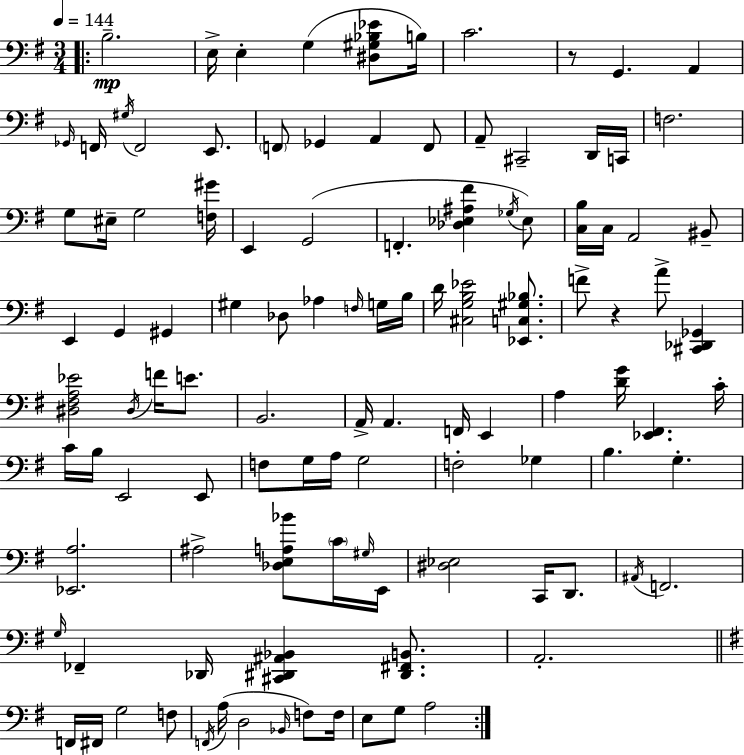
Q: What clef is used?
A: bass